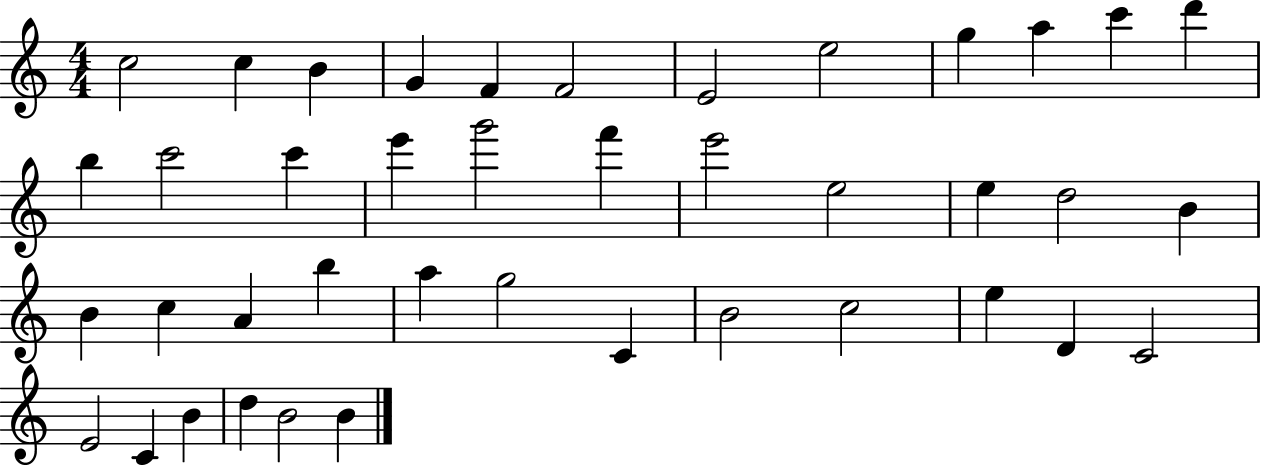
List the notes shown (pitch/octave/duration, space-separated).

C5/h C5/q B4/q G4/q F4/q F4/h E4/h E5/h G5/q A5/q C6/q D6/q B5/q C6/h C6/q E6/q G6/h F6/q E6/h E5/h E5/q D5/h B4/q B4/q C5/q A4/q B5/q A5/q G5/h C4/q B4/h C5/h E5/q D4/q C4/h E4/h C4/q B4/q D5/q B4/h B4/q